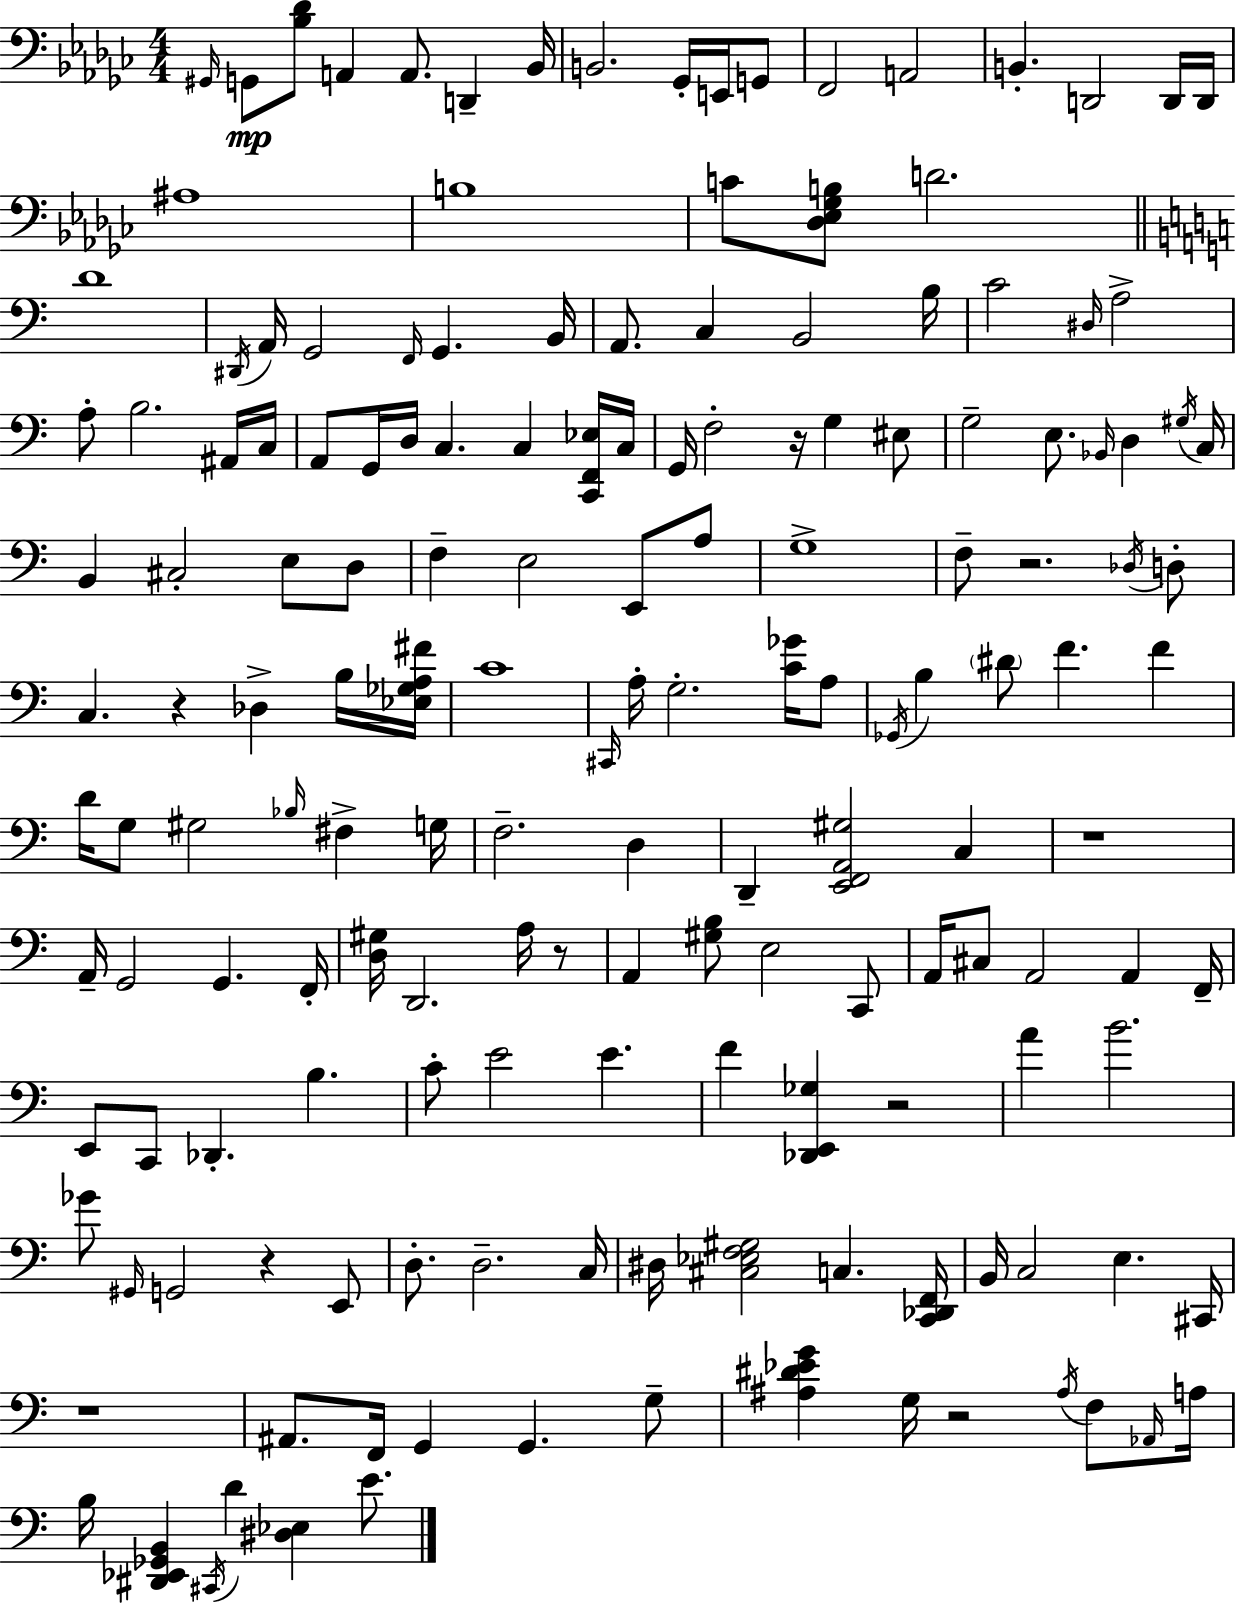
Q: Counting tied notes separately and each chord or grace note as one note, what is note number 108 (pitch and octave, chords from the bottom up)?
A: C#3